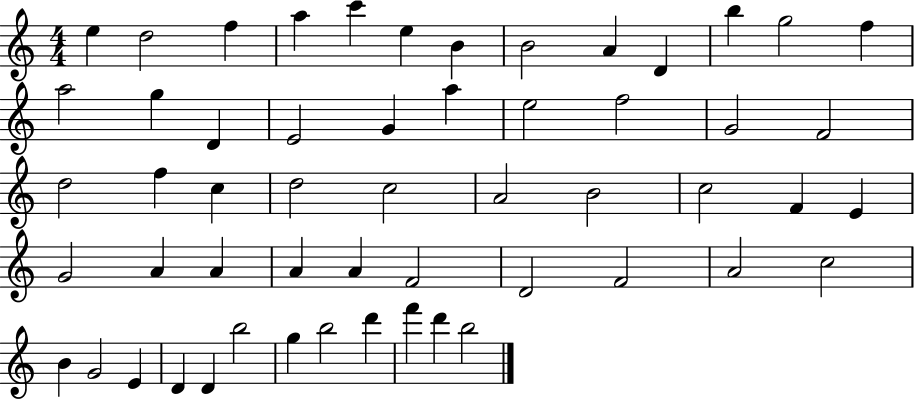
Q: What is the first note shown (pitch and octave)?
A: E5